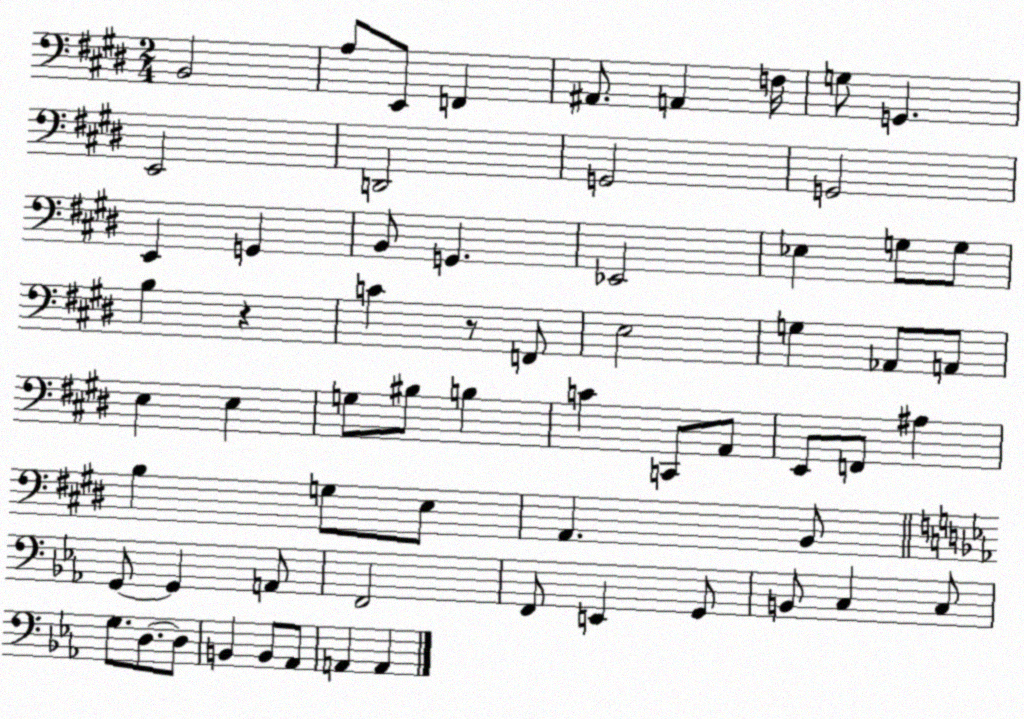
X:1
T:
M:2/4
L:1/8
K:E clef=bass
B,,4 | A, E,, =F,,2 | ^A,,3/2 =A,,2 =F,/2 | =G, =G,,3 |
E,,4 | =D,,4 | =G,,4 | =G,,4 |
E,,2 =G,,2 | B,, =G,,3 | _E,,4 | _E,2 =G, =G, |
B,2 z2 | =C2 z =F,, | E,4 | =G,2 _A,, =A,, |
E,2 E,2 | =G, ^B, =B,2 | =C2 =C,, A,, | E,, =F,, ^A,2 |
B,2 =G, E, | A,,3 B,, ||
K:Cm clef=bass
G,,- G,,2 =A,, | F,,4 | F,, =E,,2 G,, | =B,, C,2 C, |
G,3/2 D,3/2- D, | =B,,2 =B,, A,, | =A,,2 =A,,2 |]